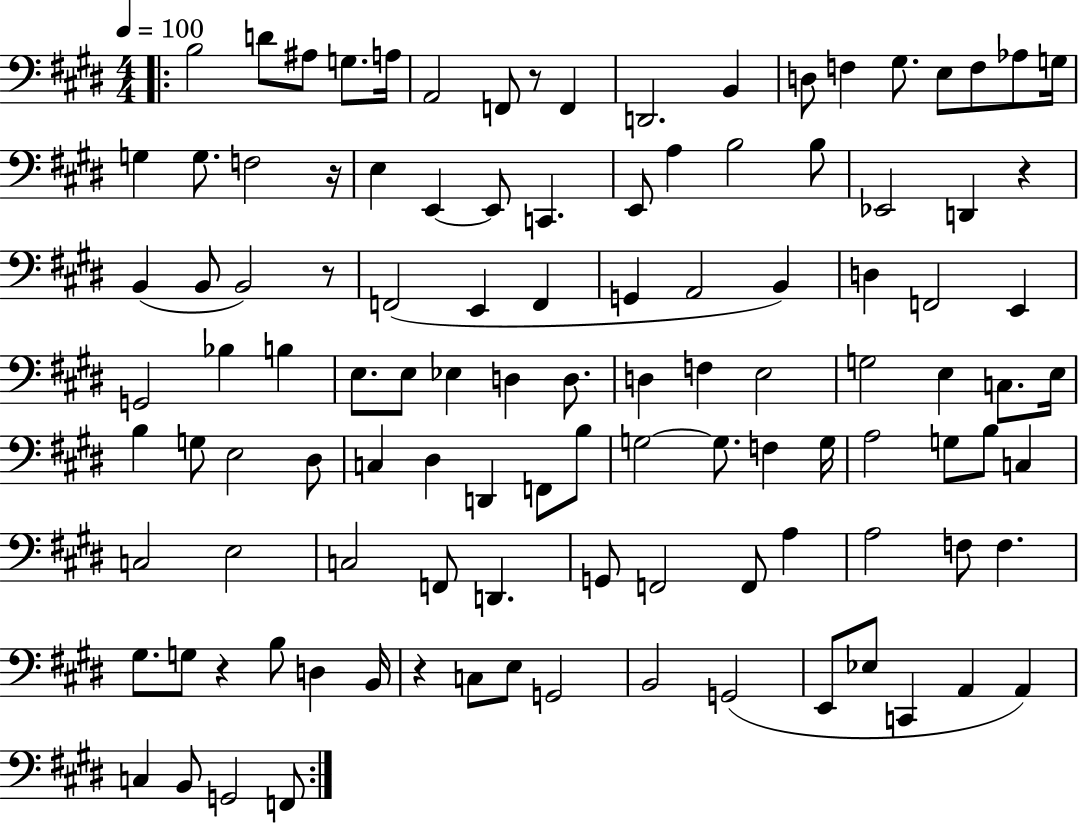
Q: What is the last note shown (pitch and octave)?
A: F2